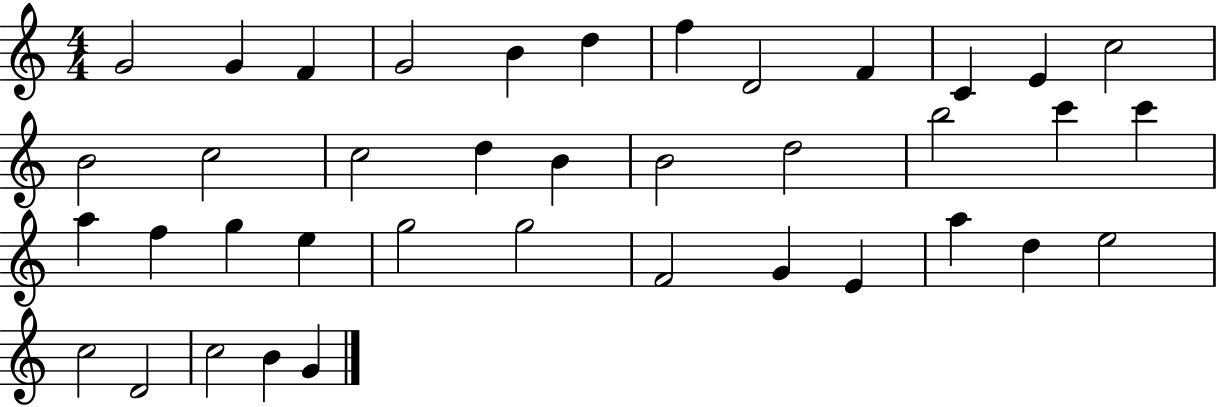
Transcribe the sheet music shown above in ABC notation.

X:1
T:
M:4/4
L:1/8
K:C
G4 G2 F2 | G4 B2 d2 | f2 D4 F2 | C2 E2 c4 |
B4 c4 | c4 d2 B2 | B4 d4 | b4 c'2 c'2 |
a2 f2 g2 e2 | g4 g4 | F4 G2 E2 | a2 d2 e4 |
c4 D4 | c4 B2 G2 |]